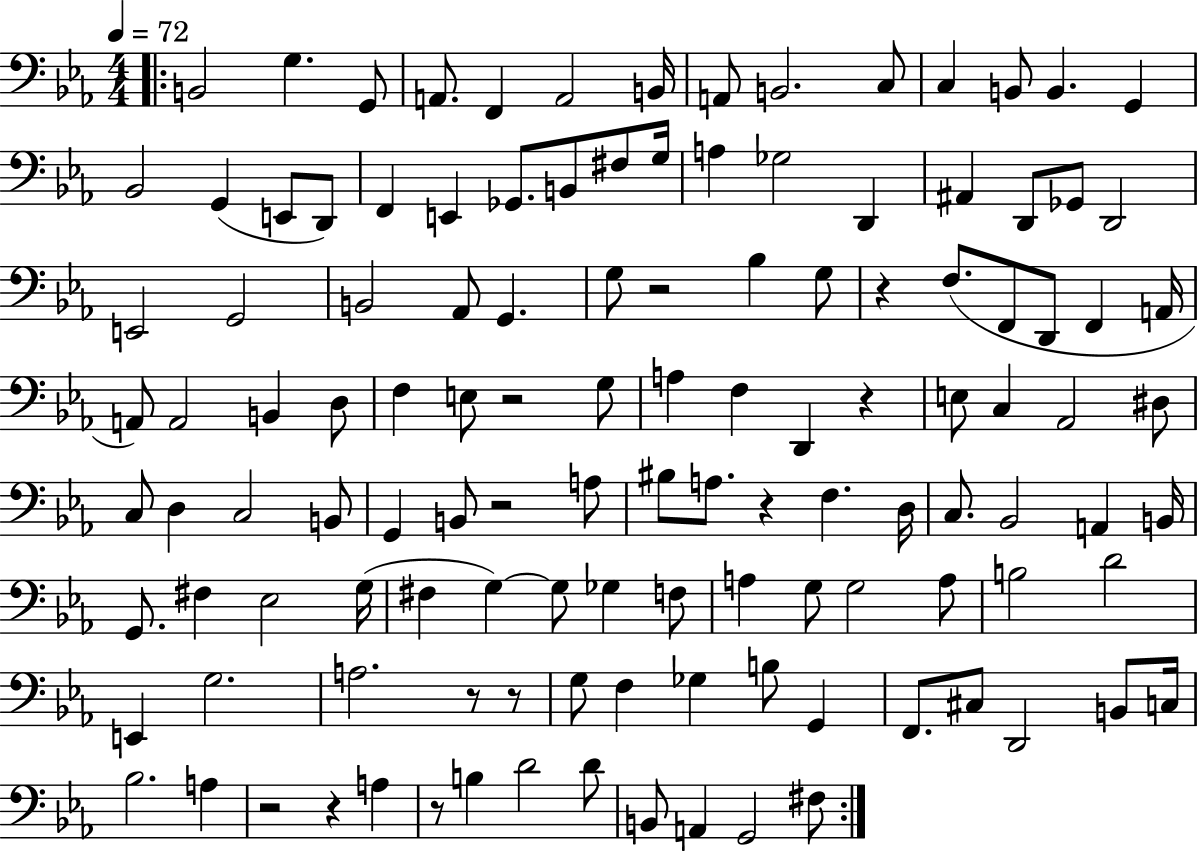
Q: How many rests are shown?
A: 11